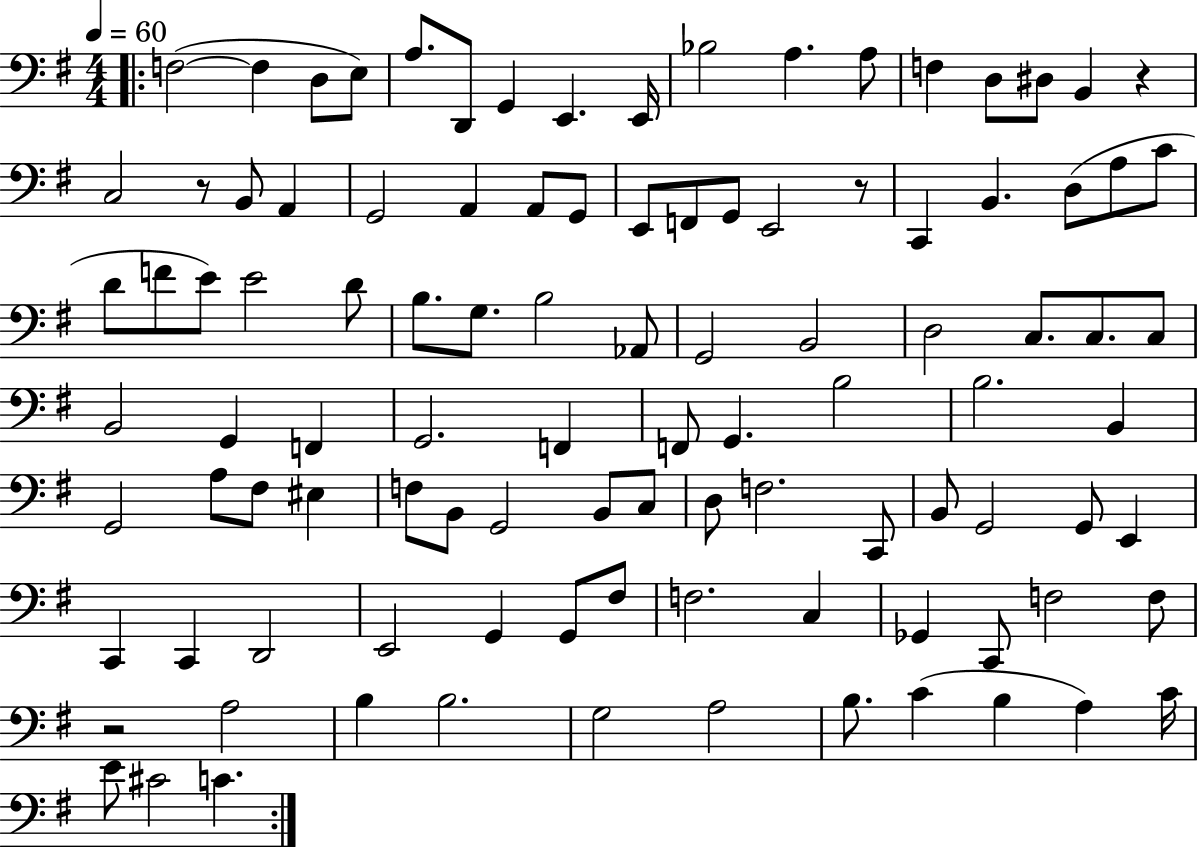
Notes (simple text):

F3/h F3/q D3/e E3/e A3/e. D2/e G2/q E2/q. E2/s Bb3/h A3/q. A3/e F3/q D3/e D#3/e B2/q R/q C3/h R/e B2/e A2/q G2/h A2/q A2/e G2/e E2/e F2/e G2/e E2/h R/e C2/q B2/q. D3/e A3/e C4/e D4/e F4/e E4/e E4/h D4/e B3/e. G3/e. B3/h Ab2/e G2/h B2/h D3/h C3/e. C3/e. C3/e B2/h G2/q F2/q G2/h. F2/q F2/e G2/q. B3/h B3/h. B2/q G2/h A3/e F#3/e E#3/q F3/e B2/e G2/h B2/e C3/e D3/e F3/h. C2/e B2/e G2/h G2/e E2/q C2/q C2/q D2/h E2/h G2/q G2/e F#3/e F3/h. C3/q Gb2/q C2/e F3/h F3/e R/h A3/h B3/q B3/h. G3/h A3/h B3/e. C4/q B3/q A3/q C4/s E4/e C#4/h C4/q.